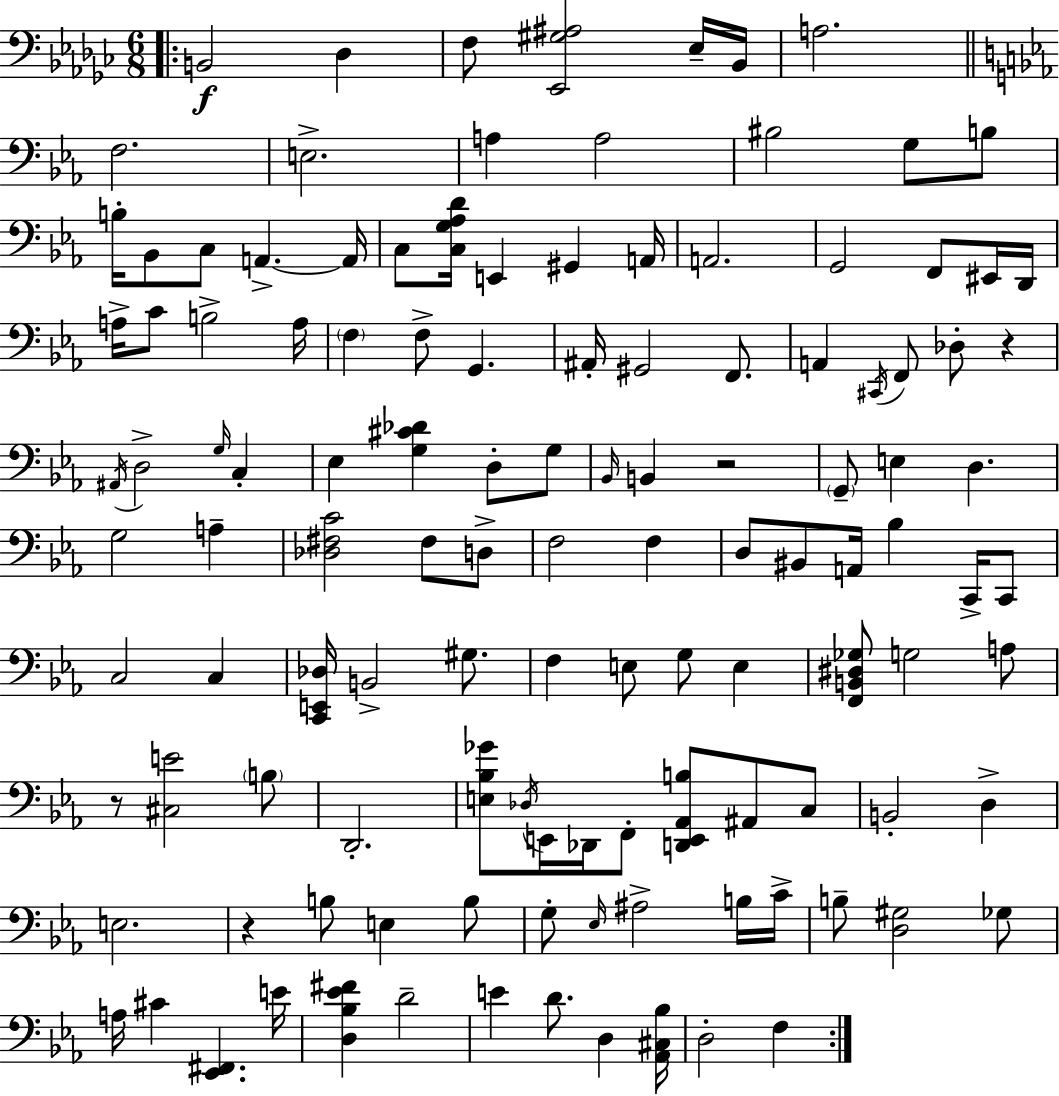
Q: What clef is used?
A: bass